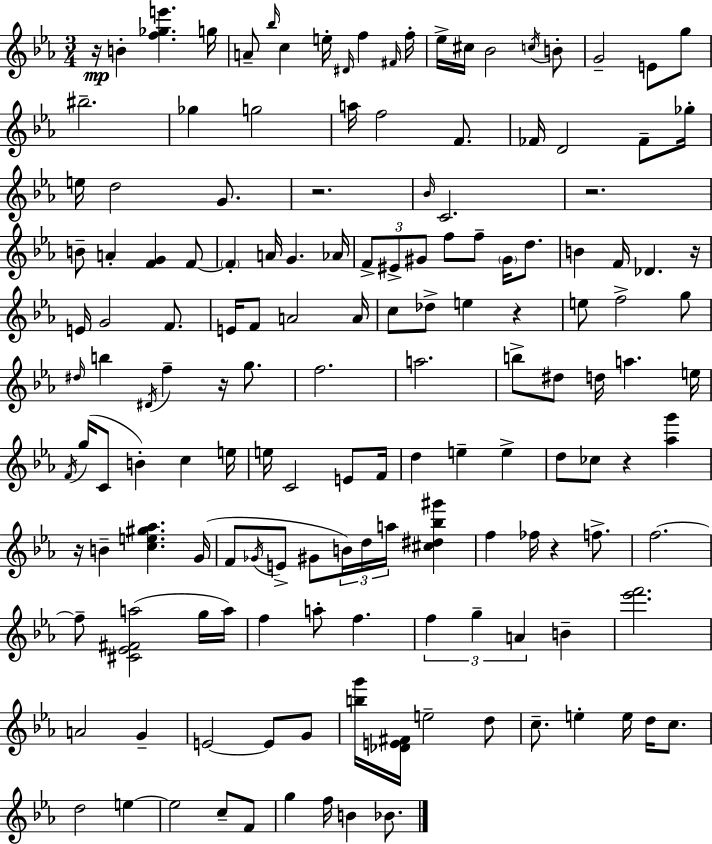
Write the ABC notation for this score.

X:1
T:
M:3/4
L:1/8
K:Eb
!mp!z/2 .=B2 [f_g=e']3 =g/2 | !tenuto!=A {b/2} c2 .=e/2 {^D/2} f2 {^F/2} .=f/2 | !accent!e/2 ^c/2 B4 {/=c/2} .=B | !tenuto!G4 =E g |
!tenuto!^b6 | _g2 =g4 | =a/2 f4 F3/2 | _F/2 D4 !tenuto!_F ._g/2 |
=e/2 d4 G3/2 | z6 | {B/2} C6 | z6 |
!tenuto!=B .=A2 [FG]2 F- | .F2 =A/2 G3 _A/2 | (3!accent!F !accent!^E ^G f !tenuto!f ^G/2 d3/2 | =B2 F/2 _D3 z/2 |
=E/2 G4 F3/2 | =E/2 F =A4 =A/2 | c !accent!_d =e2 z2 | =e !accent!f4 g |
{^d/2} =b2 {/^D/2} !tenuto!f2 z/2 g3/2 | f6 | =a6 | !accent!=b ^d =d/2 =a3 =e/2 |
{/F/2} (g/2 C .=B2) c2 =e/2 | =e/2 C4 =E F/2 | d2 !tenuto!=e2 !accent!=e2 | d _c z2 [ag']2 |
z/2 !tenuto!=B2 [c=e^ga]3 (=G/2 | F {/_G/2} !accent!=E ^G (3=B/2) d/2 =a/2 [^c^d_b^g']2 | f2 _f/2 z2 !accent!=f3/2 | f6- |
!tenuto!f ([^CE^F=a]4 g/2 =a/2) | f2 .=a f3 | (3f2 !tenuto!g2 =A2 !tenuto!=B2 | [e'f']6 |
=A4 !tenuto!G2 | =E4- =E G | [=bg']/2 [_D=E^F]/2 !tenuto!=e4 =d | !tenuto!c3/2 .=e2 =e/2 d/2 c3/2 |
d4 =e2- | =e4 !tenuto!c F | g2 f/2 =B2 _B3/2 |]